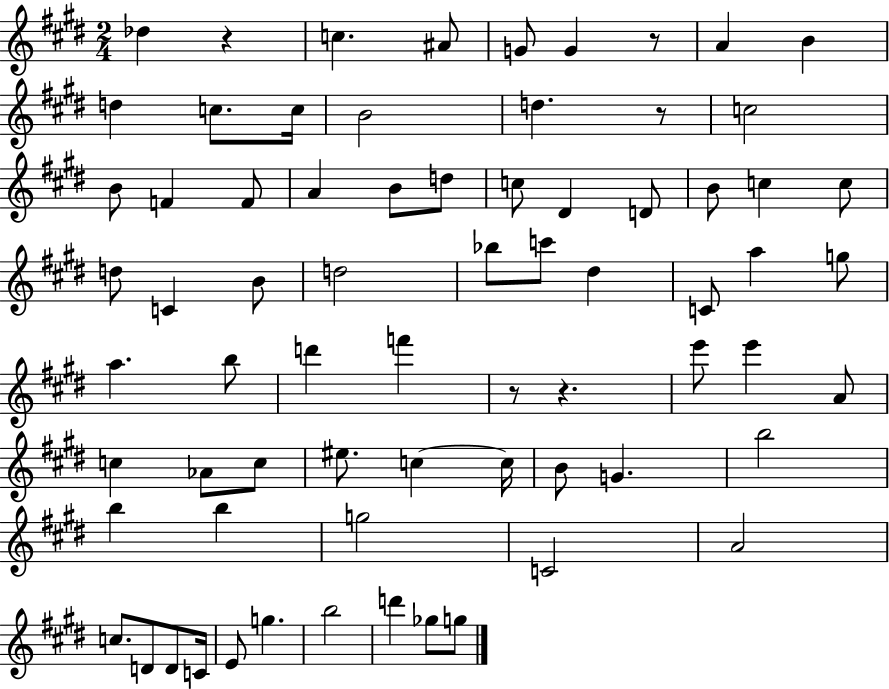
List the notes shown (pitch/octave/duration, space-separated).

Db5/q R/q C5/q. A#4/e G4/e G4/q R/e A4/q B4/q D5/q C5/e. C5/s B4/h D5/q. R/e C5/h B4/e F4/q F4/e A4/q B4/e D5/e C5/e D#4/q D4/e B4/e C5/q C5/e D5/e C4/q B4/e D5/h Bb5/e C6/e D#5/q C4/e A5/q G5/e A5/q. B5/e D6/q F6/q R/e R/q. E6/e E6/q A4/e C5/q Ab4/e C5/e E#5/e. C5/q C5/s B4/e G4/q. B5/h B5/q B5/q G5/h C4/h A4/h C5/e. D4/e D4/e C4/s E4/e G5/q. B5/h D6/q Gb5/e G5/e